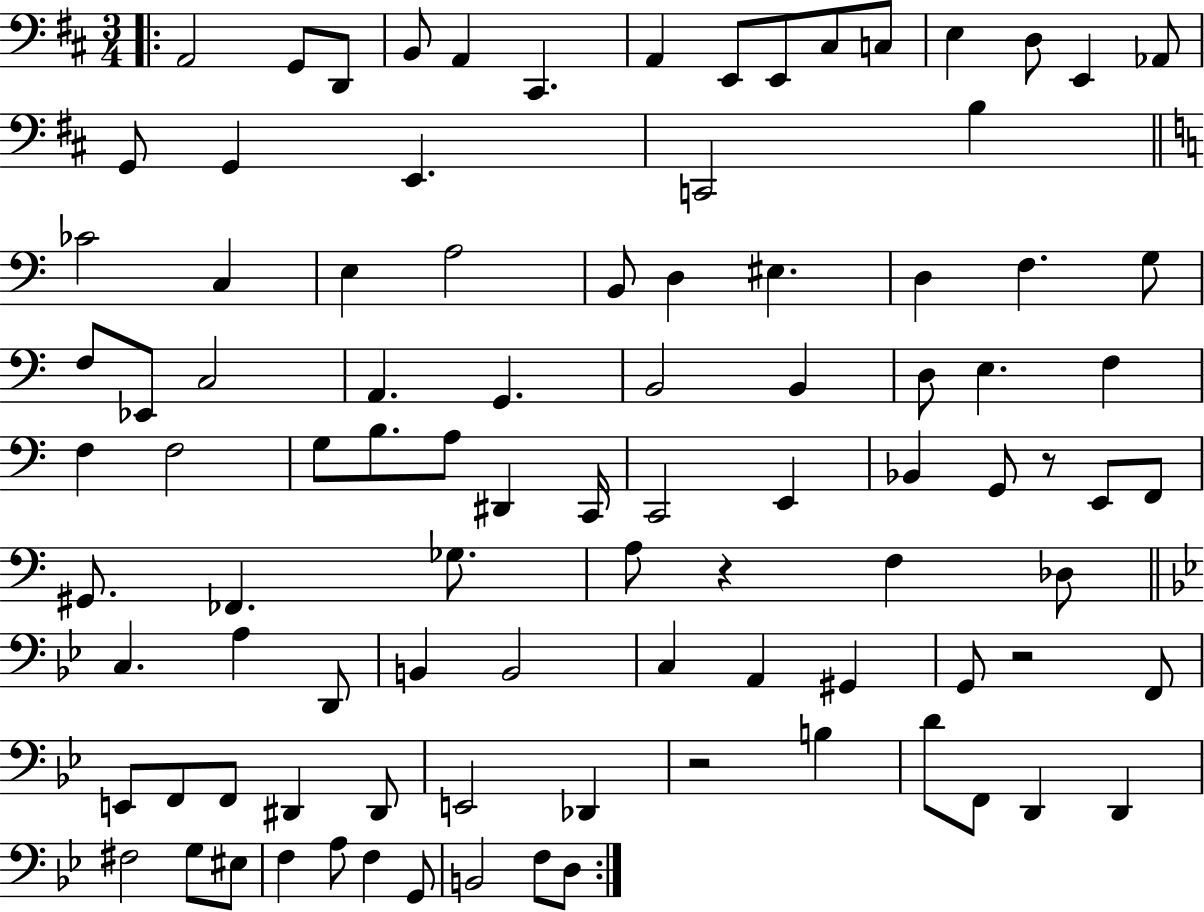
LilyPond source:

{
  \clef bass
  \numericTimeSignature
  \time 3/4
  \key d \major
  \repeat volta 2 { \bar ".|:" a,2 g,8 d,8 | b,8 a,4 cis,4. | a,4 e,8 e,8 cis8 c8 | e4 d8 e,4 aes,8 | \break g,8 g,4 e,4. | c,2 b4 | \bar "||" \break \key c \major ces'2 c4 | e4 a2 | b,8 d4 eis4. | d4 f4. g8 | \break f8 ees,8 c2 | a,4. g,4. | b,2 b,4 | d8 e4. f4 | \break f4 f2 | g8 b8. a8 dis,4 c,16 | c,2 e,4 | bes,4 g,8 r8 e,8 f,8 | \break gis,8. fes,4. ges8. | a8 r4 f4 des8 | \bar "||" \break \key bes \major c4. a4 d,8 | b,4 b,2 | c4 a,4 gis,4 | g,8 r2 f,8 | \break e,8 f,8 f,8 dis,4 dis,8 | e,2 des,4 | r2 b4 | d'8 f,8 d,4 d,4 | \break fis2 g8 eis8 | f4 a8 f4 g,8 | b,2 f8 d8 | }
}